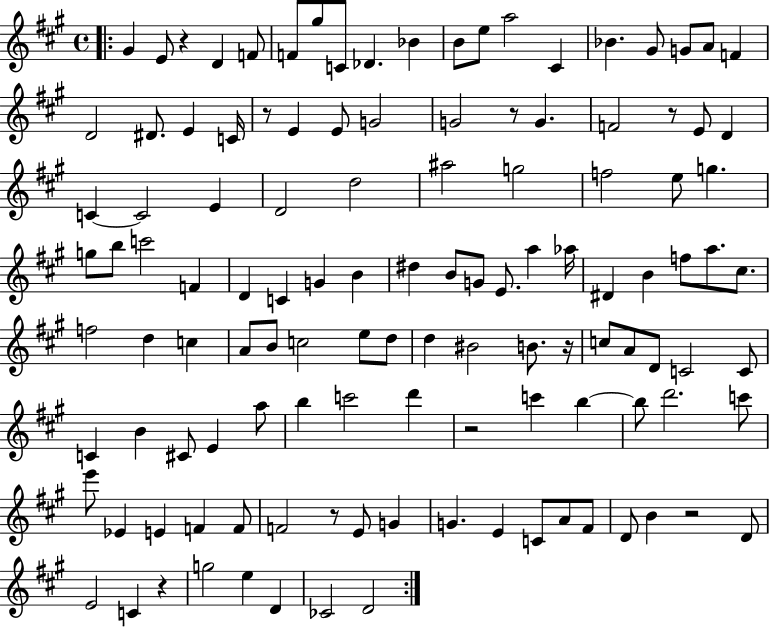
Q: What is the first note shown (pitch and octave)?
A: G#4